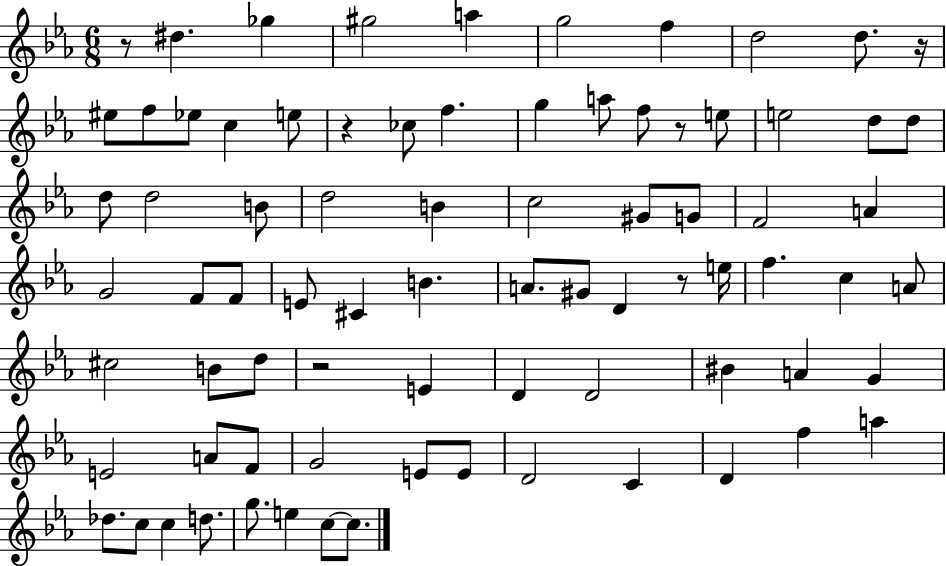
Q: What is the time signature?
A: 6/8